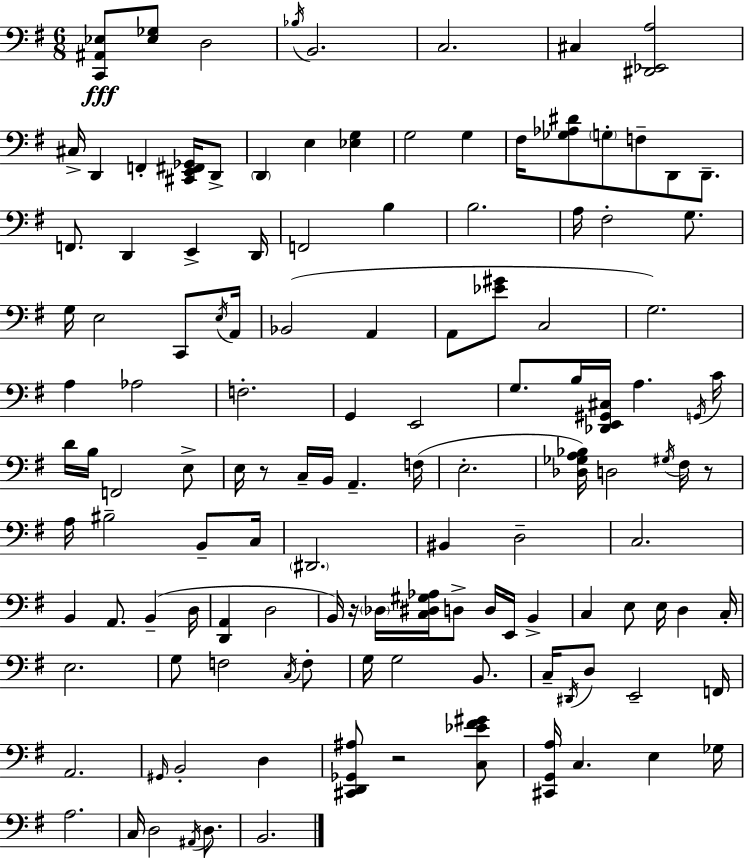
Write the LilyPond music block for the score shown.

{
  \clef bass
  \numericTimeSignature
  \time 6/8
  \key e \minor
  <c, ais, ees>8\fff <ees ges>8 d2 | \acciaccatura { bes16 } b,2. | c2. | cis4 <dis, ees, a>2 | \break cis16-> d,4 f,4-. <cis, e, fis, ges,>16 d,8-> | \parenthesize d,4 e4 <ees g>4 | g2 g4 | fis16 <ges aes dis'>8 \parenthesize g8-. f8-- d,8 d,8.-- | \break f,8. d,4 e,4-> d,16 | f,2 b4 | b2. | a16 fis2-. g8. | \break g16 e2 c,8 \acciaccatura { e16 } a,16 | bes,2( a,4 | a,8 <ees' gis'>8 c2 | g2.) | \break a4 aes2 | f2.-. | g,4 e,2 | g8. b16 <des, e, gis, cis>16 a4. \acciaccatura { g,16 } c'16 | \break d'16 b16 f,2 e8-> | e16 r8 c16-- b,16 a,4.-- f16( | e2.-. | <des ges a bes>16) d2 \acciaccatura { gis16 } fis16 r8 | \break a16 bis2-- b,8-- c16 | \parenthesize dis,2. | bis,4 d2-- | c2. | \break b,4 a,8. b,4--( d16 | <d, a,>4 d2 | b,16) r16 \parenthesize des16 <c dis gis aes>16 d8-> d16 e,16 b,4-> | c4 e8 e16 d4 c16-. | \break e2. | g8 f2 \acciaccatura { c16 } f8-. | g16 g2 b,8. | c16-- \acciaccatura { dis,16 } d8 e,2-- f,16 | \break a,2. | \grace { gis,16 } b,2-. d4 | <cis, d, ges, ais>8 r2 <c ees' fis' gis'>8 | <cis, g, a>16 c4. e4 ges16 | \break a2. | c16 d2 \acciaccatura { ais,16 } d8. | b,2. | \bar "|."
}